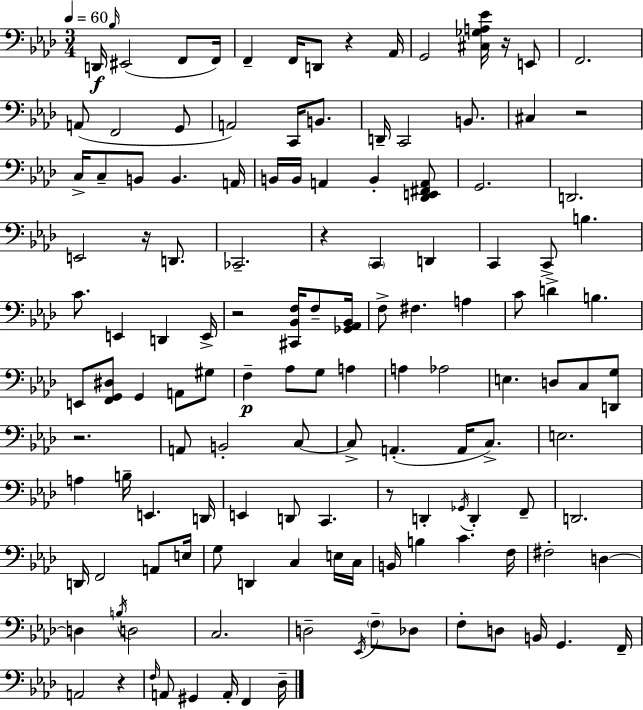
{
  \clef bass
  \numericTimeSignature
  \time 3/4
  \key aes \major
  \tempo 4 = 60
  d,16\f \grace { bes16 }( eis,2 f,8 f,16) | f,4-- f,16 d,8 r4 aes,16 | g,2 <cis ges a ees'>16 r16 e,8 | f,2. | \break a,8( f,2 g,8 | a,2) c,16 b,8. | d,16-- c,2 b,8. | cis4 r2 | \break c16-> c8-- b,8 b,4. a,16 | b,16 b,16 a,4 b,4-. <des, e, fis, a,>8 | g,2. | d,2. | \break e,2 r16 d,8. | ces,2.-- | r4 \parenthesize c,4 d,4 | c,4 c,8-> b4. | \break c'8. e,4 d,4 e,16-> | r2 <cis, bes, f>16 f8-- <ges, aes, bes,>16 | f8-> fis4. a4 | c'8 d'4-> b4. | \break e,8 <f, g, dis>8 g,4 a,8 gis8 | f4--\p aes8 g8 a4 | a4 aes2 | e4. d8 c8 <d, g>8 | \break r2. | a,8 b,2-. c8~ | c8-> a,4.-.( a,16 c8.->) | e2. | \break a4 b16-- e,4. d,16 | e,4 d,8 c,4. | r8 d,4-. \acciaccatura { ges,16 } d,4-. f,8-- | d,2. | \break d,16 f,2 a,8 e16 | g8 d,4 c4 e16 c16 | b,16 b4 c'4. f16 | fis2-. d4~ | \break d4 \acciaccatura { b16 } d2 | c2. | d2-- \acciaccatura { ees,16 } \parenthesize f8-- des8 | f8-. d8 b,16 g,4. f,16-- | \break a,2 r4 | \grace { f16 } a,8 gis,4 a,16-. f,4 des16-- | \bar "|."
}